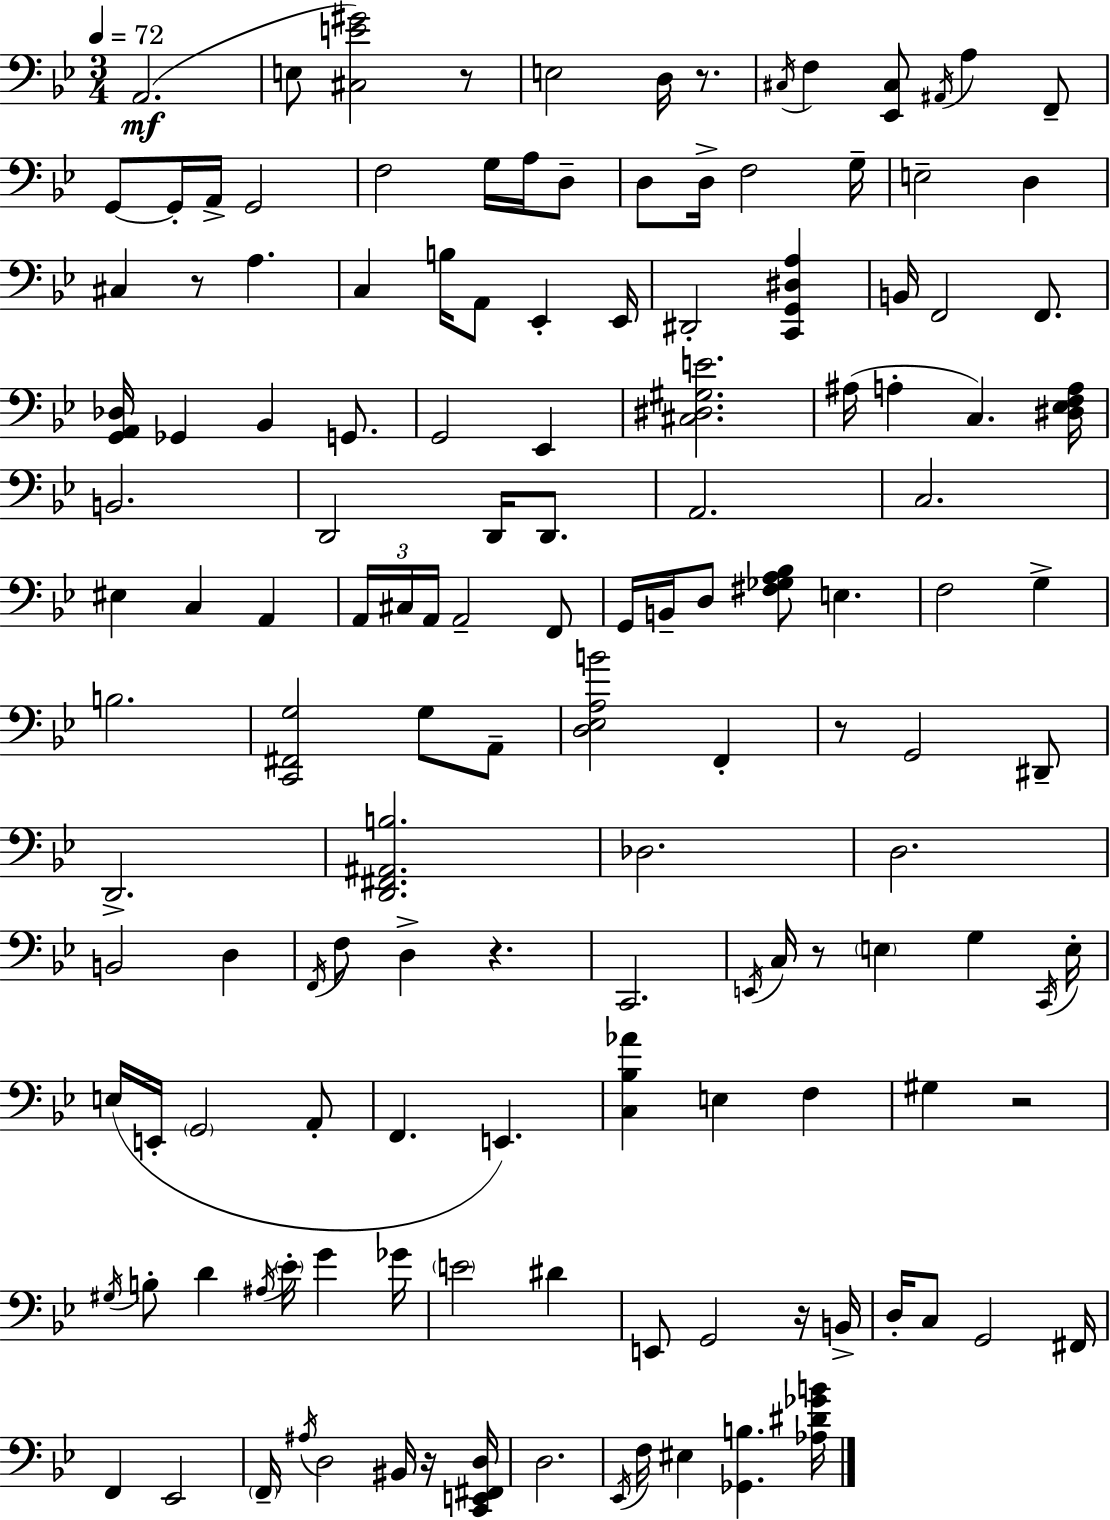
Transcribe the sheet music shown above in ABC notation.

X:1
T:
M:3/4
L:1/8
Q:1/4=72
K:Bb clef=bass
(!mf!A,,6 | =E, [^C,=E^G]4) z | =E,4 D,/2 z3/2 | {/^C,/2} F,2 [E,,^C,] {/^A,,/2} =A,2 !tenuto!F,, |
G,,- .G,,/2 !accent!A,,/2 G,,4 | F,4 G,/2 A,/2 !tenuto!D, | D, !accent!D,/2 F,4 !tenuto!G,/2 | !tenuto!=E,4 D,2 |
^C,2 z A,3 | C,2 =B,/2 A,, .E,,2 E,,/2 | .^D,,4 [C,,G,,^D,A,]2 | =B,,/2 F,,4 F,,3/2 |
[G,,A,,_D,]/2 _G,,2 B,,2 =G,,3/2 | G,,4 E,,2 | [^C,^D,^G,=E]6 | (^A,/2 .=A,2 C,3) [^D,E,F,=A,]/2 |
=B,,6 | D,,4 D,,/2 D,,3/2 | A,,6 | C,6 |
^E,2 C,2 A,,2 | (3A,,/2 ^C,/2 A,,/2 !tenuto!A,,4 F,, | G,,/2 !tenuto!=B,,/2 D, [^F,_G,A,_B,] =E,3 | F,4 !accent!G,2 |
=B,6 | [C,,^F,,G,]4 G, !tenuto!A,, | [D,E,A,=B]4 .F,,2 | z G,,4 !tenuto!^D,, |
!accent!D,,6 | [D,,^F,,^A,,=B,]6 | _D,6 | D,6 |
=B,,4 D,2 | {/F,,/2} F, !accent!D,2 z3 | C,,6 | {/=E,,/2} C,/2 z =E,2 G,2 {/C,,/2} .=E,/2 |
(=E,/2 .=E,,/2 G,,4 .A,, | F,,3 =E,,3) | [C,B,_A]2 =E,2 F,2 | ^G,2 z4 |
{/^G,/2} .=B, D2 {/^A,/2} .E/2 =G2 _G/2 | =E4 ^D2 | =E,, G,,4 z/2 !accent!=B,,/2 | .D,/2 C, G,,4 ^F,,/2 |
F,,2 E,,4 | !tenuto!F,,/2 {/^A,/2} D,4 ^B,,/2 z/2 [C,,=E,,^F,,D,]/2 | D,6 | {/E,,/2} F,/2 ^E,2 [_G,,=B,]3 [_A,^D_G=B]/2 |]